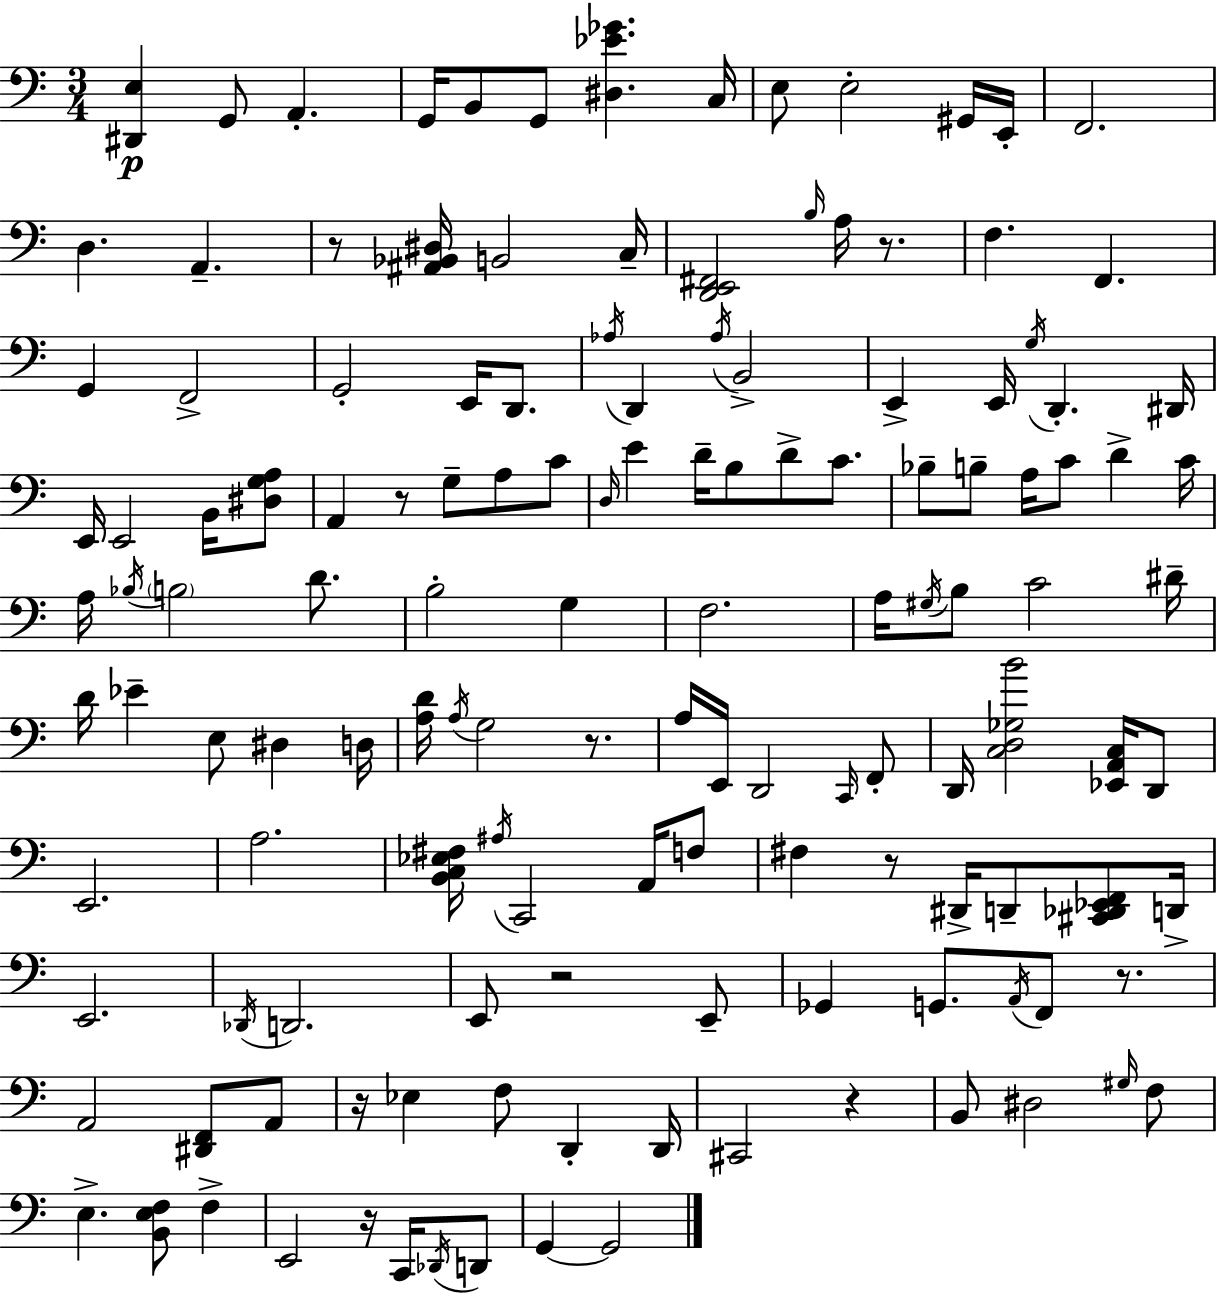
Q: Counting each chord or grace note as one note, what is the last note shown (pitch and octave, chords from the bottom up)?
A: G2